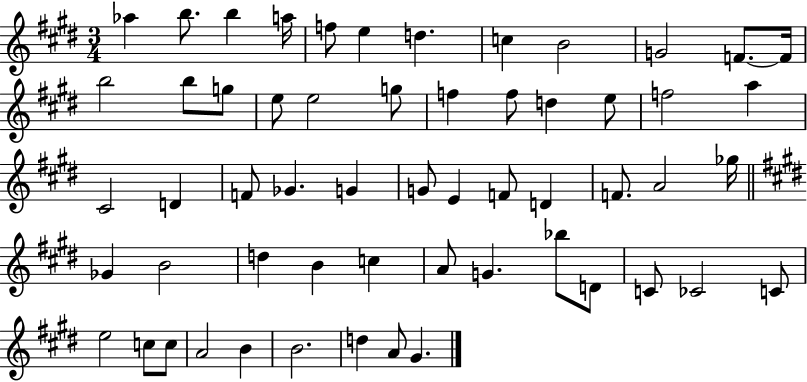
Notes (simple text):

Ab5/q B5/e. B5/q A5/s F5/e E5/q D5/q. C5/q B4/h G4/h F4/e. F4/s B5/h B5/e G5/e E5/e E5/h G5/e F5/q F5/e D5/q E5/e F5/h A5/q C#4/h D4/q F4/e Gb4/q. G4/q G4/e E4/q F4/e D4/q F4/e. A4/h Gb5/s Gb4/q B4/h D5/q B4/q C5/q A4/e G4/q. Bb5/e D4/e C4/e Cb4/h C4/e E5/h C5/e C5/e A4/h B4/q B4/h. D5/q A4/e G#4/q.